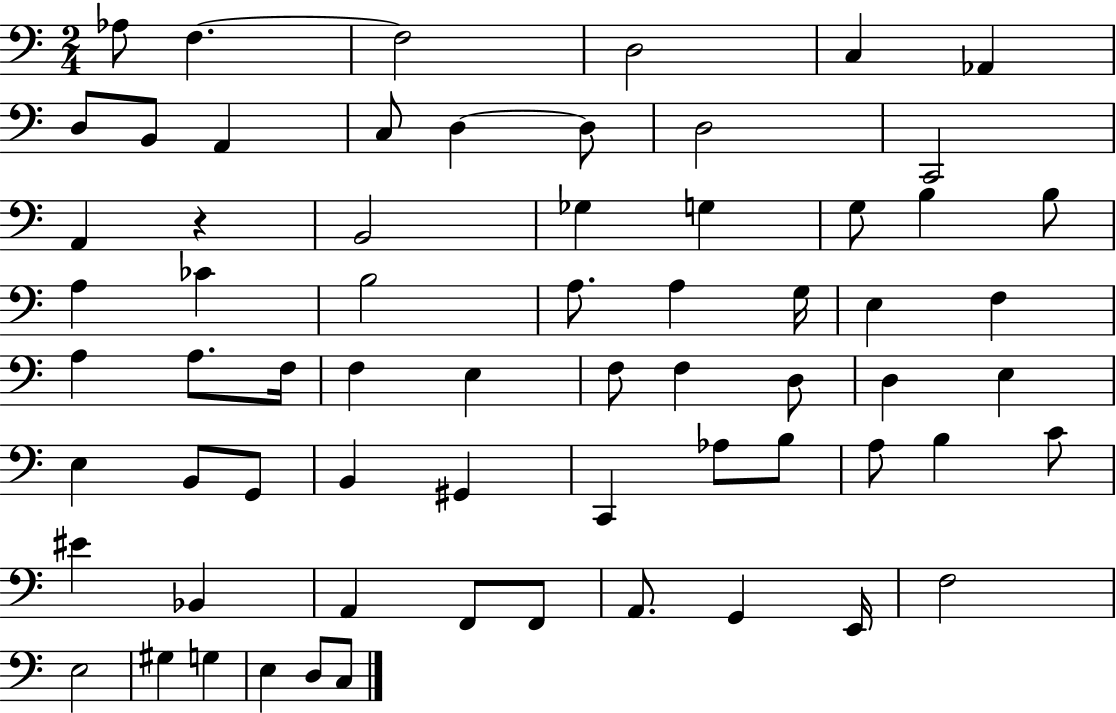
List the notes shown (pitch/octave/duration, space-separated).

Ab3/e F3/q. F3/h D3/h C3/q Ab2/q D3/e B2/e A2/q C3/e D3/q D3/e D3/h C2/h A2/q R/q B2/h Gb3/q G3/q G3/e B3/q B3/e A3/q Cb4/q B3/h A3/e. A3/q G3/s E3/q F3/q A3/q A3/e. F3/s F3/q E3/q F3/e F3/q D3/e D3/q E3/q E3/q B2/e G2/e B2/q G#2/q C2/q Ab3/e B3/e A3/e B3/q C4/e E#4/q Bb2/q A2/q F2/e F2/e A2/e. G2/q E2/s F3/h E3/h G#3/q G3/q E3/q D3/e C3/e